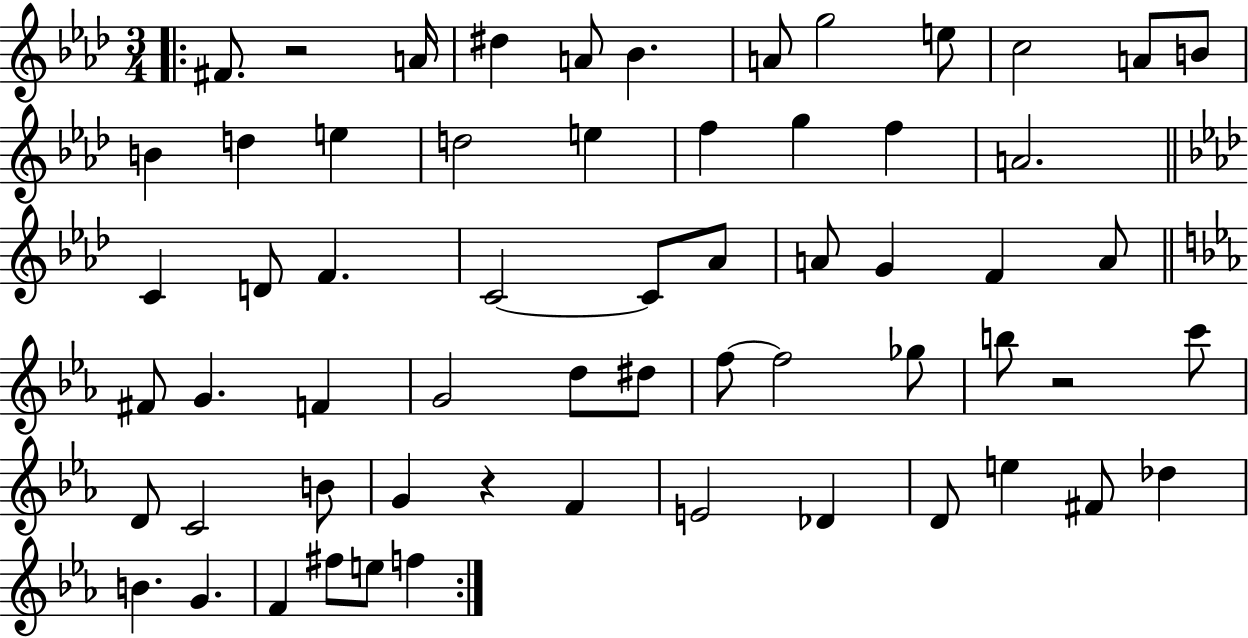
X:1
T:
M:3/4
L:1/8
K:Ab
|: ^F3/2 z4 =A/2 | ^d2 =A B3 | =A g4 =e | c4 =A =B |
=B2 =d2 =e2 | =d4 =e2 | f2 g2 f2 | =A6 ||
K:Ab
C2 =D F3 | C4- C A | =A G2 F2 =A ||
K:Eb
^F G3 =F2 | G4 d ^d | f- f4 _g | =b z4 c' |
D C4 =B | G2 z2 F2 | =E4 _D2 | D =e2 ^F _d2 |
=B3 G3 | F2 ^f =e =f2 :|